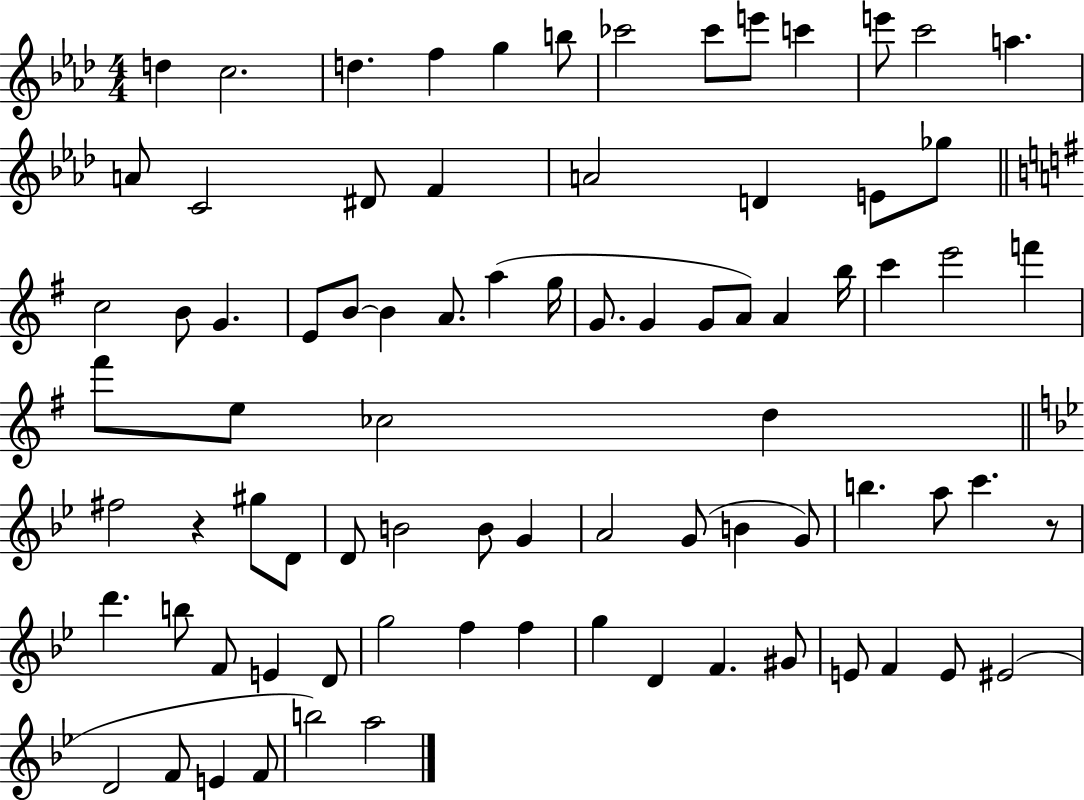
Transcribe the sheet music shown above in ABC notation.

X:1
T:
M:4/4
L:1/8
K:Ab
=d2 c6 | =d3 f2 g2 =b | _c'4 _c' =e' =c'2 | =e' c'4 =a3 |
=A C4 ^D F2 | =A4 =D2 =E _g ||
K:Em
c4 B G3 | E B- B2 A3/2 (a2 g/2 | G3/2 G2 G A) A2 b/2 | c'2 e'4 =f'2 |
f' e _c4 d2 ||
K:Gm
^f4 z2 ^g D | D =B4 =B G2 | A4 (G =B2 G) | =b3 a c'3 z |
d'3 =b F =E2 D | g4 f2 f2 | g2 D2 F3 ^G | =E F2 =E (^E4 |
D4 F =E2 F | =b4) a4 |]